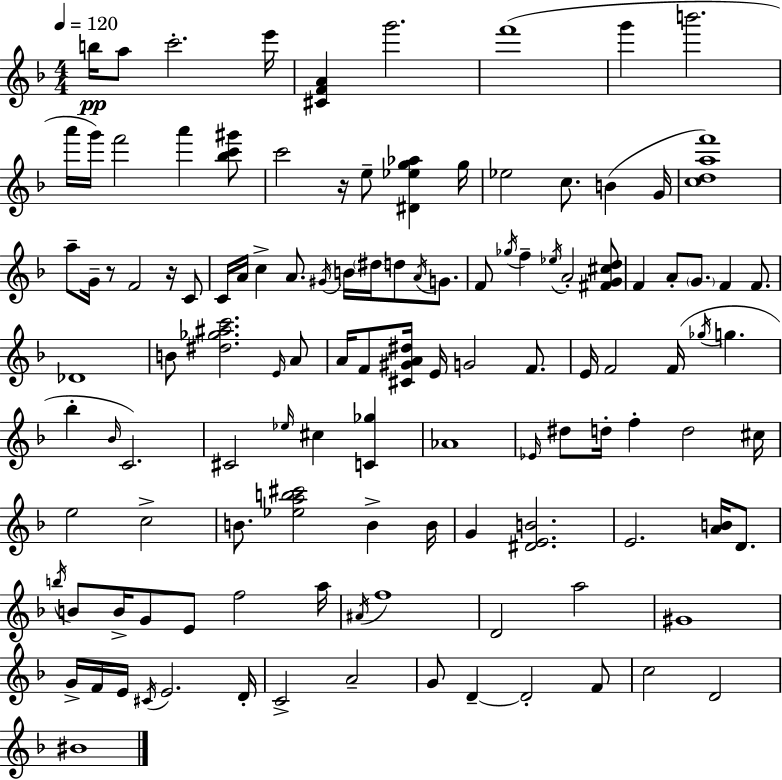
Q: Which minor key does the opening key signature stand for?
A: D minor